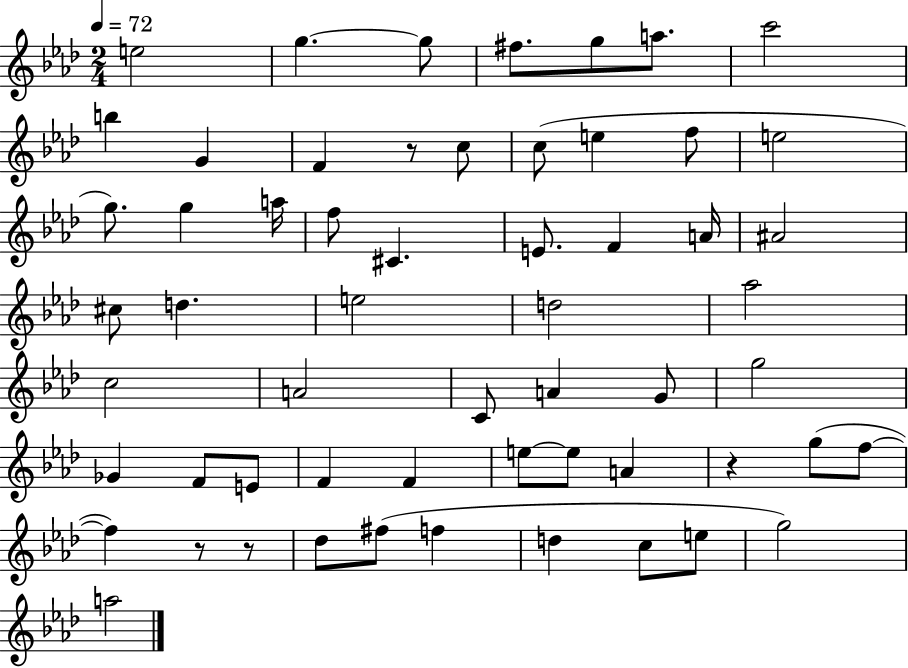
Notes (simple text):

E5/h G5/q. G5/e F#5/e. G5/e A5/e. C6/h B5/q G4/q F4/q R/e C5/e C5/e E5/q F5/e E5/h G5/e. G5/q A5/s F5/e C#4/q. E4/e. F4/q A4/s A#4/h C#5/e D5/q. E5/h D5/h Ab5/h C5/h A4/h C4/e A4/q G4/e G5/h Gb4/q F4/e E4/e F4/q F4/q E5/e E5/e A4/q R/q G5/e F5/e F5/q R/e R/e Db5/e F#5/e F5/q D5/q C5/e E5/e G5/h A5/h